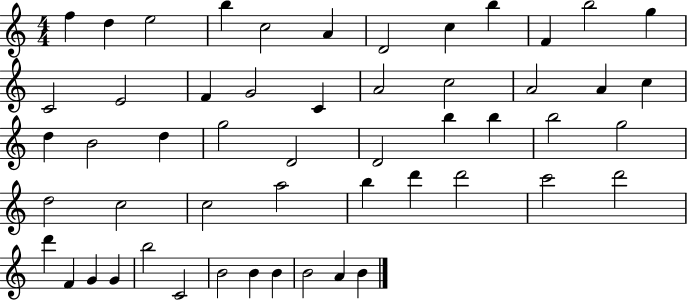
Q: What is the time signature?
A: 4/4